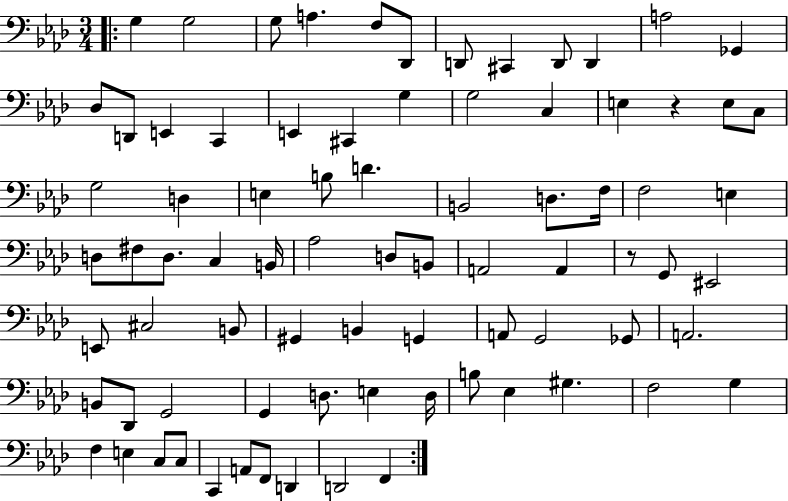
X:1
T:
M:3/4
L:1/8
K:Ab clef=bass
|: G,2 G,4 | G, =A,3 F, D,, | =D,, ^C,,2 =D,, =D,,2 | =A,4 _G,,2 |
D, =D,, =E,,2 C,,2 | =E,,2 ^C,,2 G,2 | G,4 C,2 | =E,2 z2 =E, C, |
G,4 =D,2 | =E,2 =B, =D3 | =B,,4 =D,3/2 F,/2 | F,4 =E,2 |
=D, ^F, =D,3/2 C,2 =B,,/2 | A,4 =D, =B,, | =A,,4 =A,,2 | z G,, ^E,,4 |
=E,, ^C,4 =B,, | ^G,,2 =B,,2 =G,,2 | =A,, G,,4 _G,, | =A,,6 |
=B,, D,, G,,4 | G,,2 =D,3/2 =E,2 =D,/2 | =B, E,2 ^G,3 | F,4 G,2 |
F,2 =E,2 C, C, | C,,2 =A,, F,, =D,,2 | =D,,4 F,,2 :|